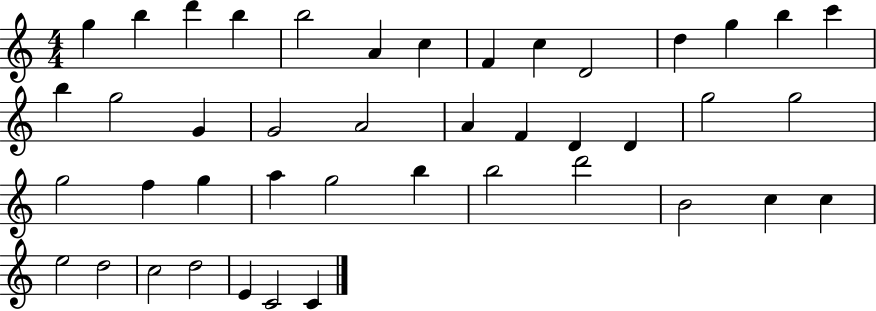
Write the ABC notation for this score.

X:1
T:
M:4/4
L:1/8
K:C
g2 b2 d'2 b2 | b4 A2 c2 | F2 c2 D4 | d2 g2 b2 c'2 |
b2 g4 G2 | G4 A4 | A2 F2 D2 D2 | g4 g4 |
g4 f2 g2 | a2 g4 b2 | b4 d'4 | B4 c2 c2 |
e4 d4 | c4 d4 | E2 C4 C2 |]